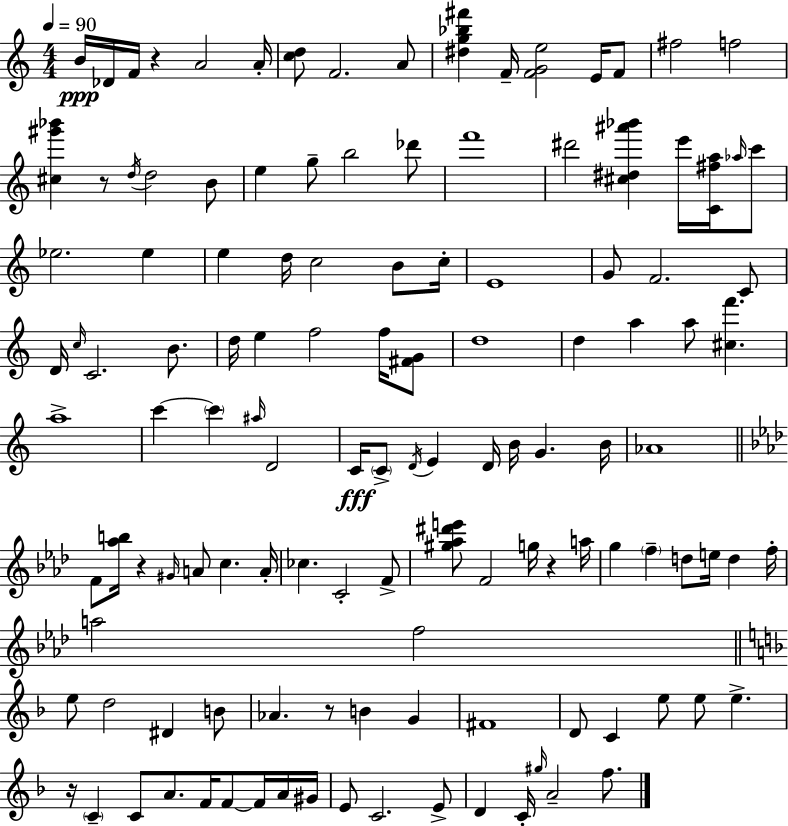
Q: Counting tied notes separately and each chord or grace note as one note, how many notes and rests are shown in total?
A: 125